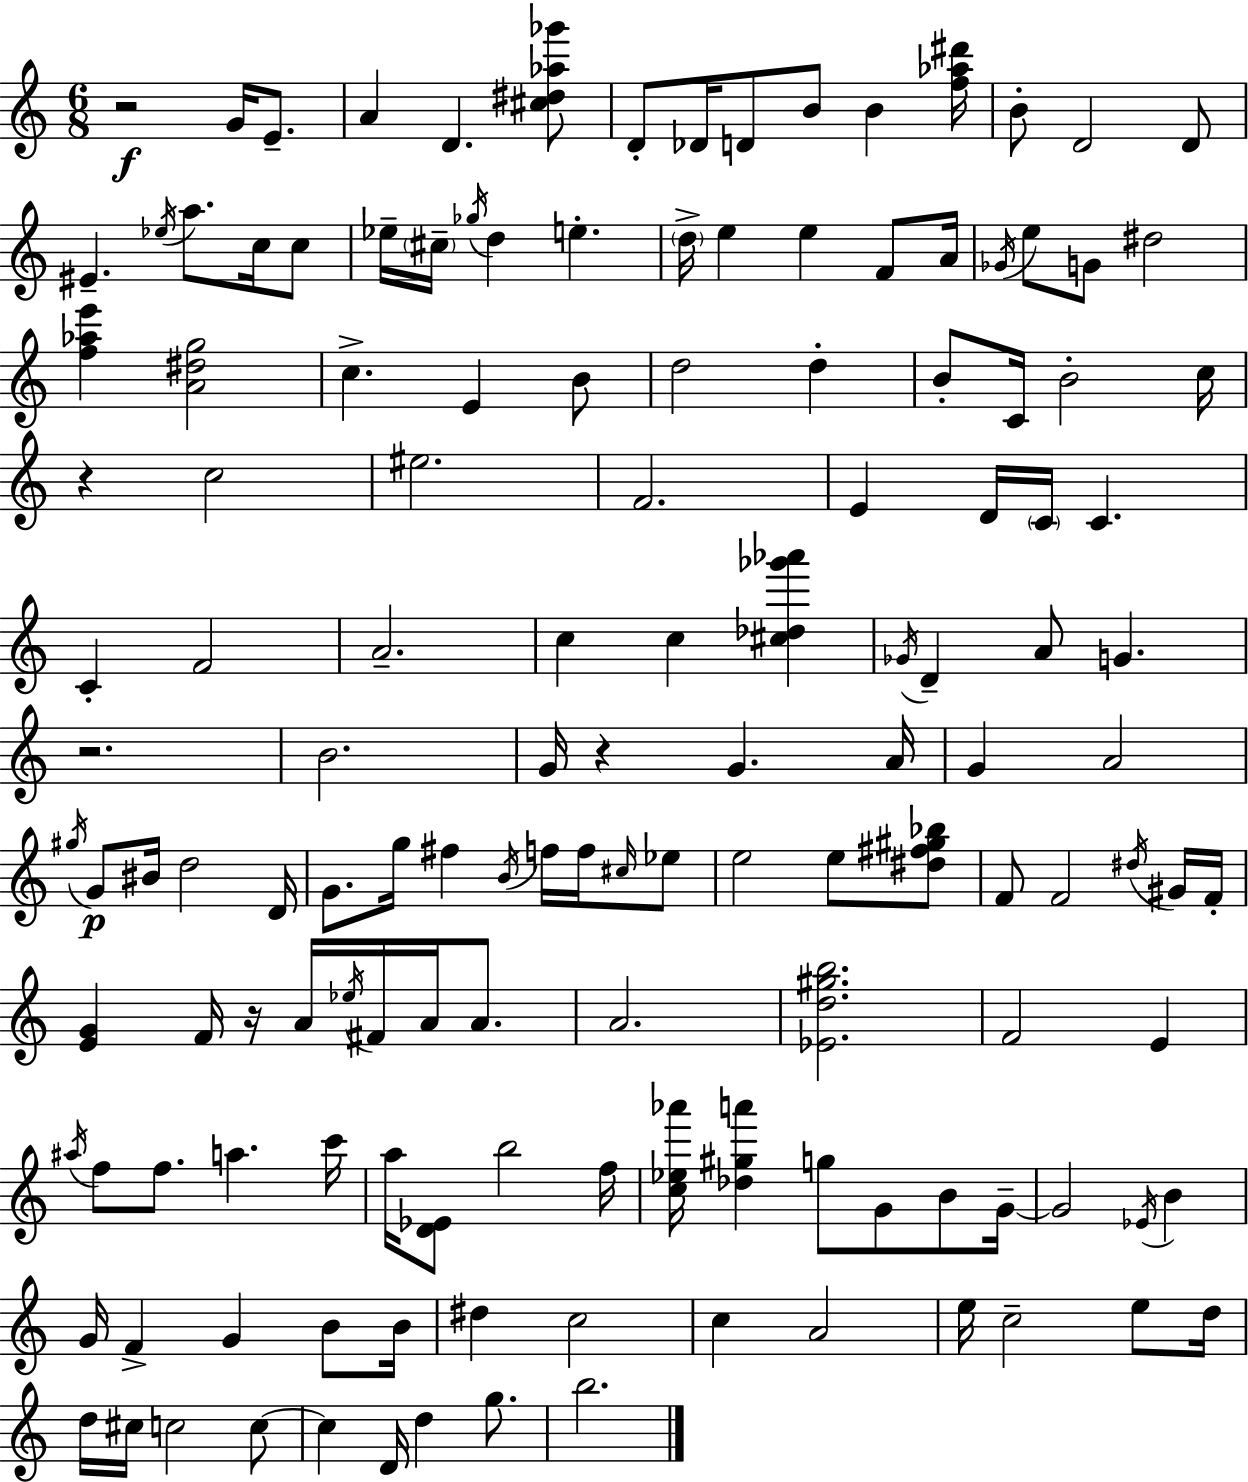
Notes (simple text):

R/h G4/s E4/e. A4/q D4/q. [C#5,D#5,Ab5,Gb6]/e D4/e Db4/s D4/e B4/e B4/q [F5,Ab5,D#6]/s B4/e D4/h D4/e E#4/q. {Eb5/s} A5/e. C5/s C5/e Eb5/s C#5/s {Gb5/s} D5/q E5/q. D5/s E5/q E5/q F4/e A4/s {Gb4/s} E5/e G4/e D#5/h [F5,Ab5,E6]/q [A4,D#5,G5]/h C5/q. E4/q B4/e D5/h D5/q B4/e C4/s B4/h C5/s R/q C5/h E#5/h. F4/h. E4/q D4/s C4/s C4/q. C4/q F4/h A4/h. C5/q C5/q [C#5,Db5,Gb6,Ab6]/q {Gb4/s} D4/q A4/e G4/q. R/h. B4/h. G4/s R/q G4/q. A4/s G4/q A4/h {G#5/s} G4/e B#4/s D5/h D4/s G4/e. G5/s F#5/q {B4/s} F5/s F5/s {C#5/s} Eb5/e E5/h E5/e [D#5,F#5,G#5,Bb5]/e F4/e F4/h {D#5/s} G#4/s F4/s [E4,G4]/q F4/s R/s A4/s {Eb5/s} F#4/s A4/s A4/e. A4/h. [Eb4,D5,G#5,B5]/h. F4/h E4/q {A#5/s} F5/e F5/e. A5/q. C6/s A5/s [D4,Eb4]/e B5/h F5/s [C5,Eb5,Ab6]/s [Db5,G#5,A6]/q G5/e G4/e B4/e G4/s G4/h {Eb4/s} B4/q G4/s F4/q G4/q B4/e B4/s D#5/q C5/h C5/q A4/h E5/s C5/h E5/e D5/s D5/s C#5/s C5/h C5/e C5/q D4/s D5/q G5/e. B5/h.